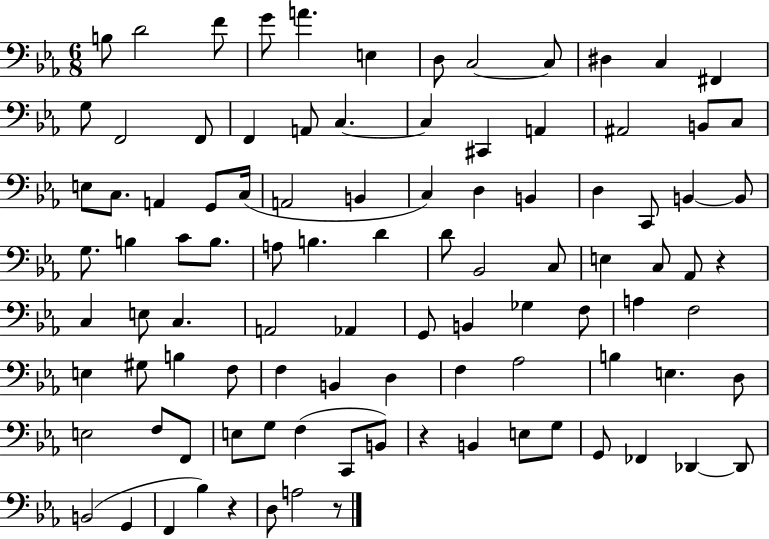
B3/e D4/h F4/e G4/e A4/q. E3/q D3/e C3/h C3/e D#3/q C3/q F#2/q G3/e F2/h F2/e F2/q A2/e C3/q. C3/q C#2/q A2/q A#2/h B2/e C3/e E3/e C3/e. A2/q G2/e C3/s A2/h B2/q C3/q D3/q B2/q D3/q C2/e B2/q B2/e G3/e. B3/q C4/e B3/e. A3/e B3/q. D4/q D4/e Bb2/h C3/e E3/q C3/e Ab2/e R/q C3/q E3/e C3/q. A2/h Ab2/q G2/e B2/q Gb3/q F3/e A3/q F3/h E3/q G#3/e B3/q F3/e F3/q B2/q D3/q F3/q Ab3/h B3/q E3/q. D3/e E3/h F3/e F2/e E3/e G3/e F3/q C2/e B2/e R/q B2/q E3/e G3/e G2/e Fb2/q Db2/q Db2/e B2/h G2/q F2/q Bb3/q R/q D3/e A3/h R/e